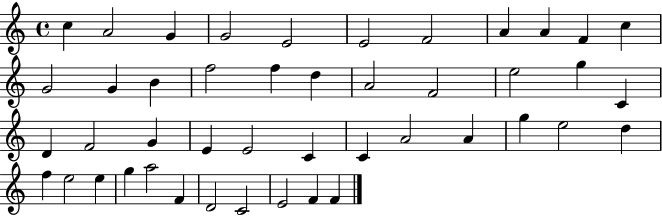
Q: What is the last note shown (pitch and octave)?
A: F4